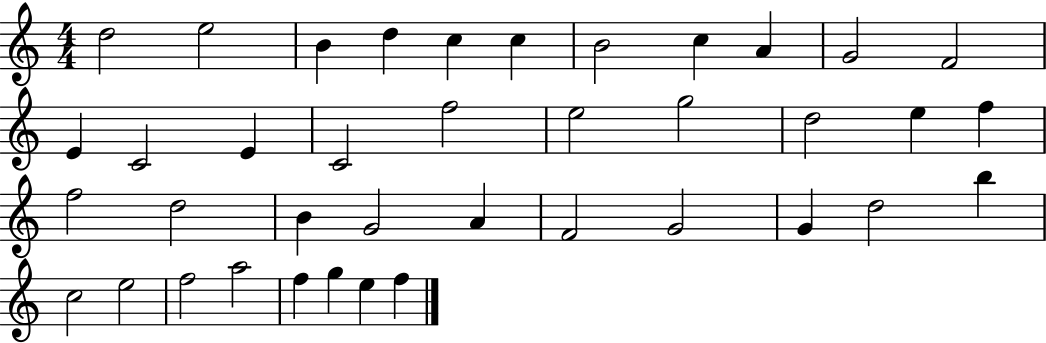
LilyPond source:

{
  \clef treble
  \numericTimeSignature
  \time 4/4
  \key c \major
  d''2 e''2 | b'4 d''4 c''4 c''4 | b'2 c''4 a'4 | g'2 f'2 | \break e'4 c'2 e'4 | c'2 f''2 | e''2 g''2 | d''2 e''4 f''4 | \break f''2 d''2 | b'4 g'2 a'4 | f'2 g'2 | g'4 d''2 b''4 | \break c''2 e''2 | f''2 a''2 | f''4 g''4 e''4 f''4 | \bar "|."
}